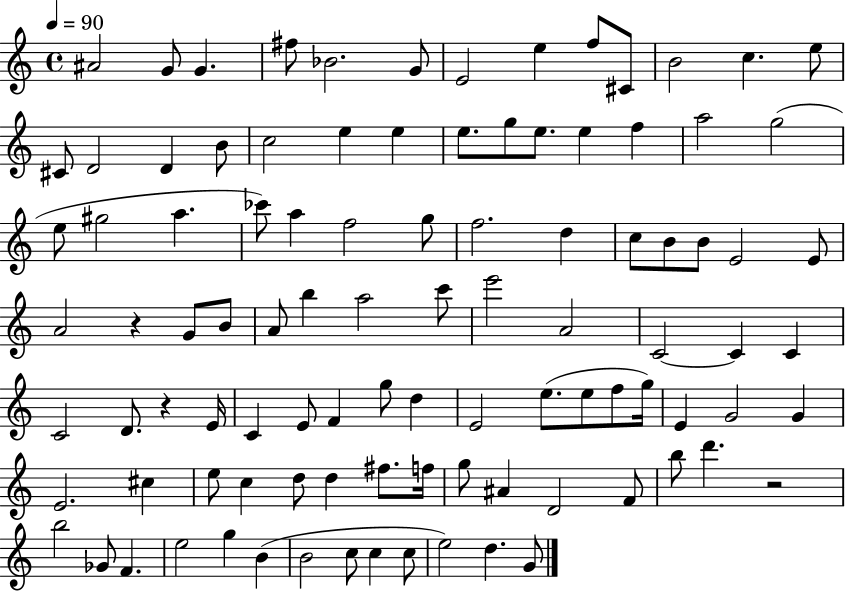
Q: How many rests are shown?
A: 3